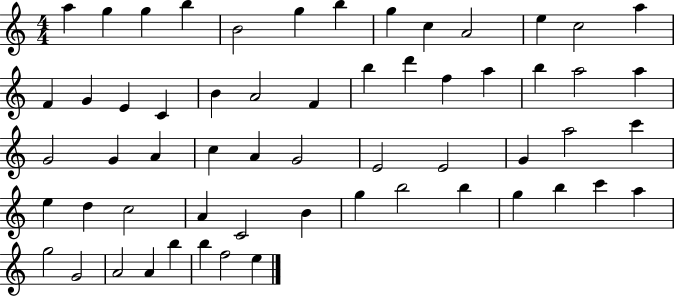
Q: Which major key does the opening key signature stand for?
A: C major